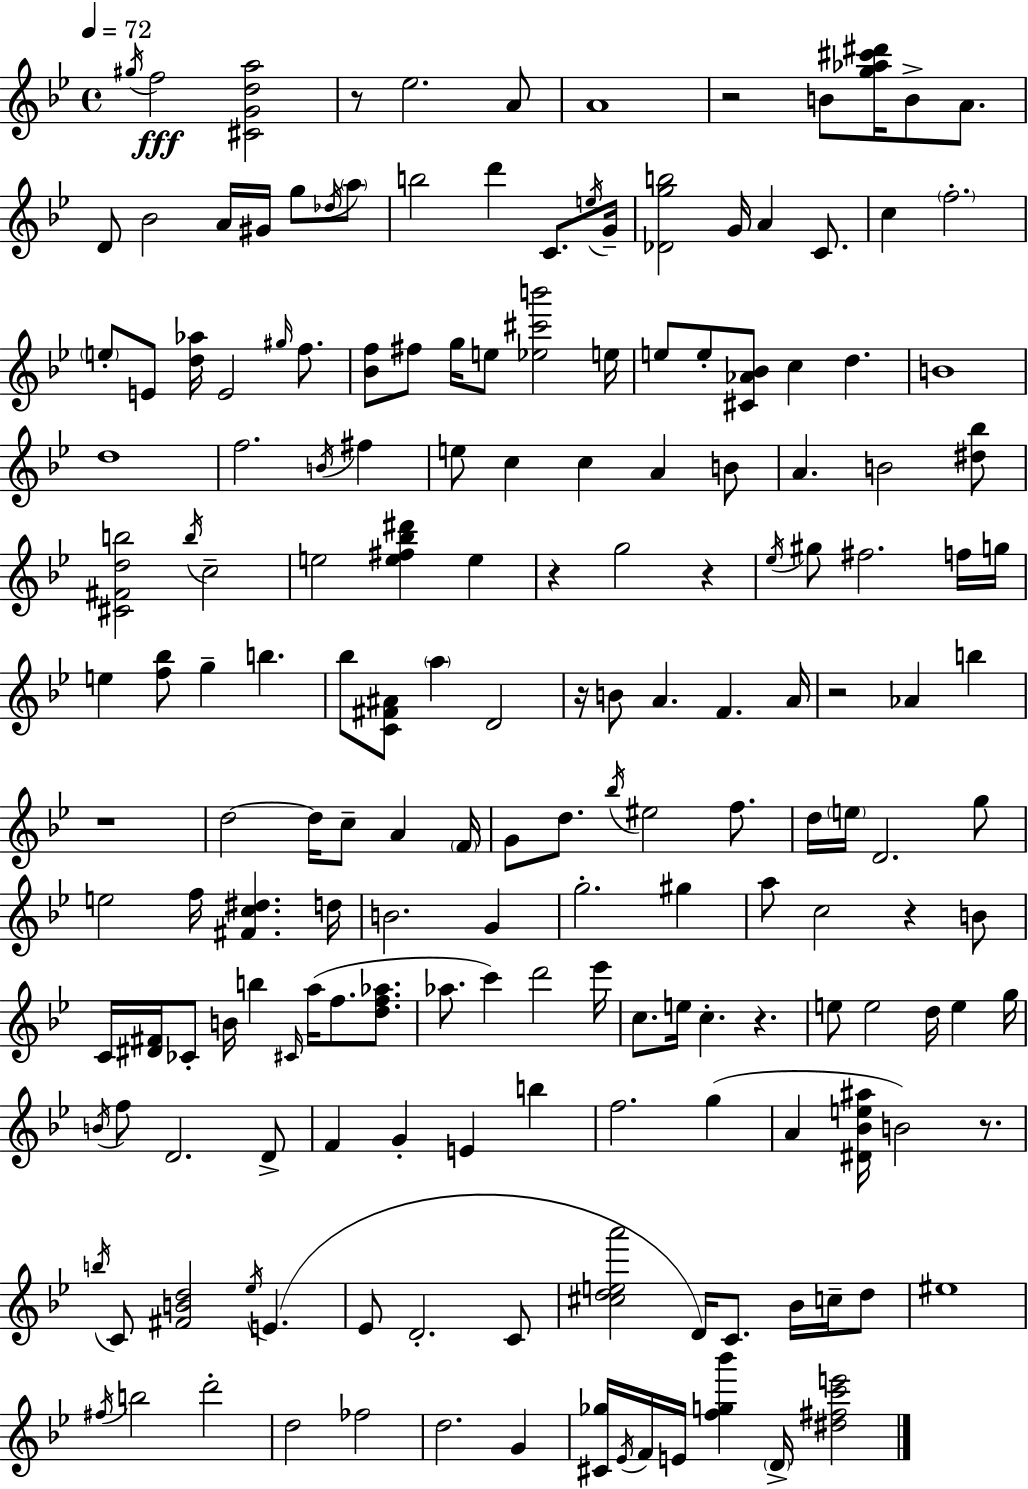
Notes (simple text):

{G#5/s} F5/h [C#4,G4,D5,A5]/h R/e Eb5/h. A4/e A4/w R/h B4/e [G5,Ab5,C#6,D#6]/s B4/e A4/e. D4/e Bb4/h A4/s G#4/s G5/e {Db5/s} A5/e B5/h D6/q C4/e. {E5/s} G4/s [Db4,G5,B5]/h G4/s A4/q C4/e. C5/q F5/h. E5/e E4/e [D5,Ab5]/s E4/h {G#5/s} F5/e. [Bb4,F5]/e F#5/e G5/s E5/e [Eb5,C#6,B6]/h E5/s E5/e E5/e [C#4,Ab4,Bb4]/e C5/q D5/q. B4/w D5/w F5/h. {B4/s} F#5/q E5/e C5/q C5/q A4/q B4/e A4/q. B4/h [D#5,Bb5]/e [C#4,F#4,D5,B5]/h {B5/s} C5/h E5/h [E5,F#5,Bb5,D#6]/q E5/q R/q G5/h R/q {Eb5/s} G#5/e F#5/h. F5/s G5/s E5/q [F5,Bb5]/e G5/q B5/q. Bb5/e [C4,F#4,A#4]/e A5/q D4/h R/s B4/e A4/q. F4/q. A4/s R/h Ab4/q B5/q R/w D5/h D5/s C5/e A4/q F4/s G4/e D5/e. {Bb5/s} E#5/h F5/e. D5/s E5/s D4/h. G5/e E5/h F5/s [F#4,C5,D#5]/q. D5/s B4/h. G4/q G5/h. G#5/q A5/e C5/h R/q B4/e C4/s [D#4,F#4]/s Cb4/e B4/s B5/q {C#4/s} A5/s F5/e. [D5,F5,Ab5]/e. Ab5/e. C6/q D6/h Eb6/s C5/e. E5/s C5/q. R/q. E5/e E5/h D5/s E5/q G5/s {B4/s} F5/e D4/h. D4/e F4/q G4/q E4/q B5/q F5/h. G5/q A4/q [D#4,Bb4,E5,A#5]/s B4/h R/e. {B5/s} C4/e [F#4,B4,D5]/h {Eb5/s} E4/q. Eb4/e D4/h. C4/e [C#5,D5,E5,A6]/h D4/s C4/e. Bb4/s C5/s D5/e E#5/w {F#5/s} B5/h D6/h D5/h Fb5/h D5/h. G4/q [C#4,Gb5]/s {Eb4/s} F4/s E4/s [F5,G5,Bb6]/q D4/s [D#5,F#5,C6,E6]/h